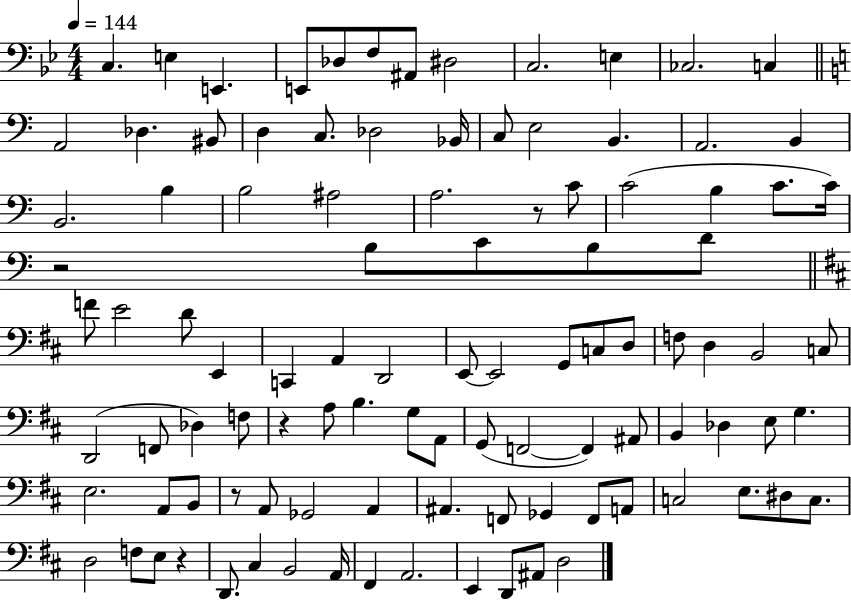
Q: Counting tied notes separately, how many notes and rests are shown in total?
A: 103